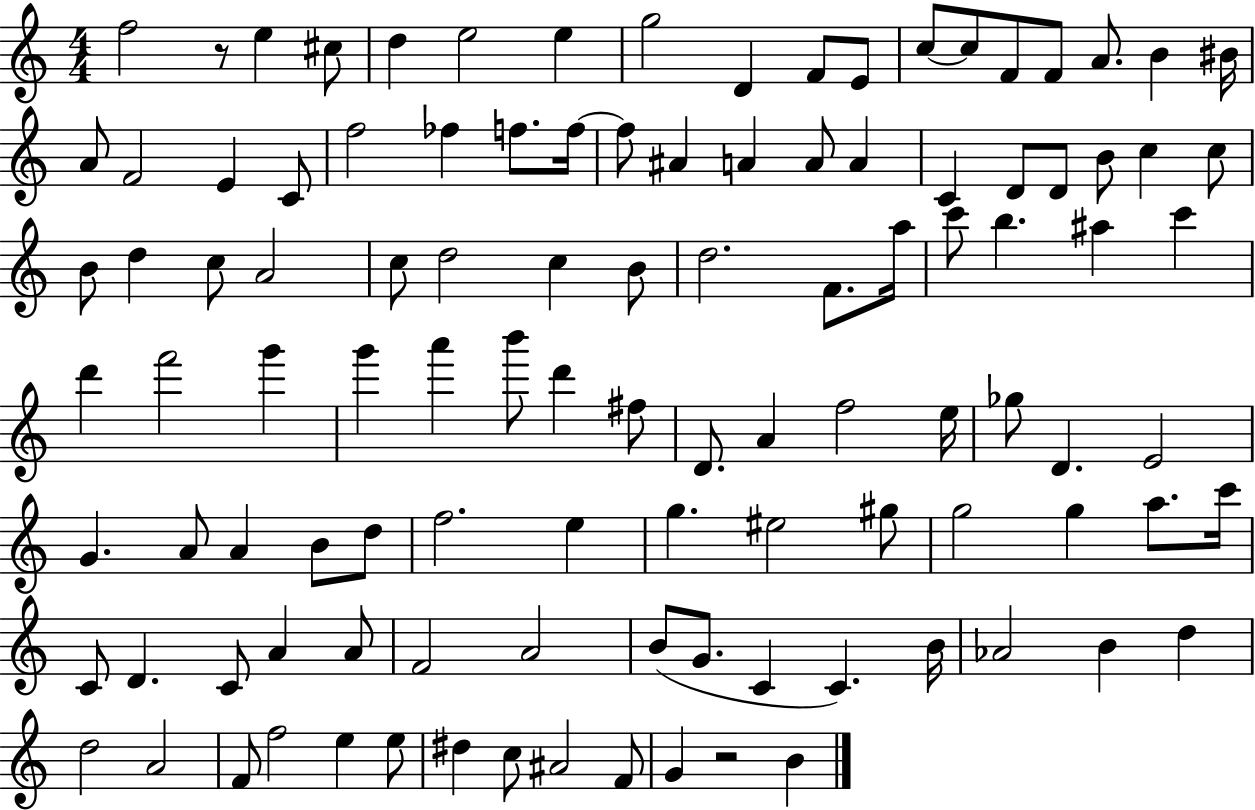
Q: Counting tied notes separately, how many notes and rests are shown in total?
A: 109